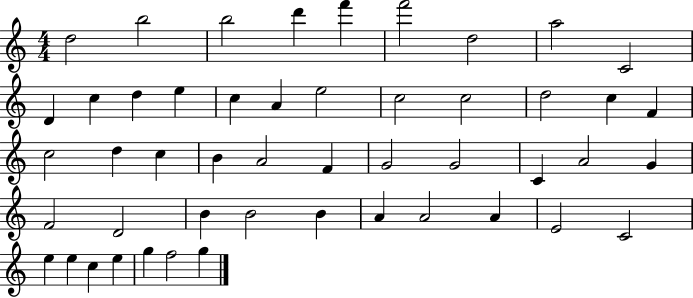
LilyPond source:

{
  \clef treble
  \numericTimeSignature
  \time 4/4
  \key c \major
  d''2 b''2 | b''2 d'''4 f'''4 | f'''2 d''2 | a''2 c'2 | \break d'4 c''4 d''4 e''4 | c''4 a'4 e''2 | c''2 c''2 | d''2 c''4 f'4 | \break c''2 d''4 c''4 | b'4 a'2 f'4 | g'2 g'2 | c'4 a'2 g'4 | \break f'2 d'2 | b'4 b'2 b'4 | a'4 a'2 a'4 | e'2 c'2 | \break e''4 e''4 c''4 e''4 | g''4 f''2 g''4 | \bar "|."
}